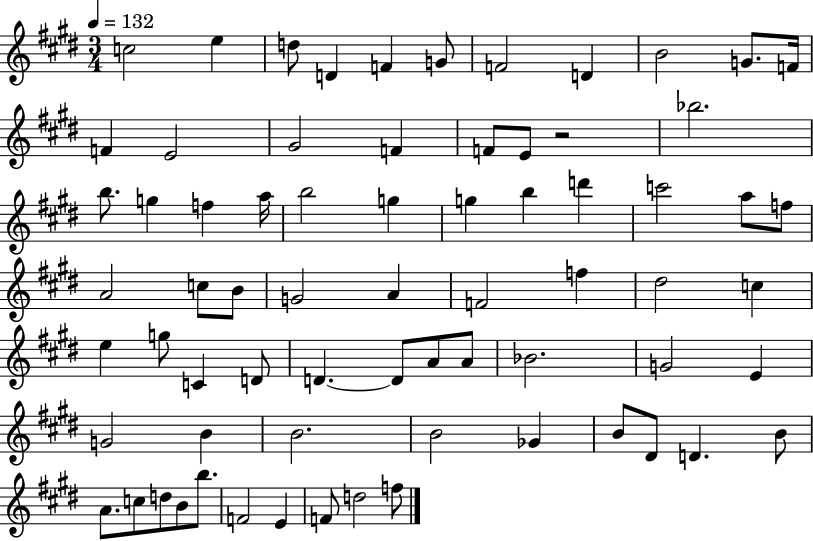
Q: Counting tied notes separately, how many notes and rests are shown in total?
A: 70